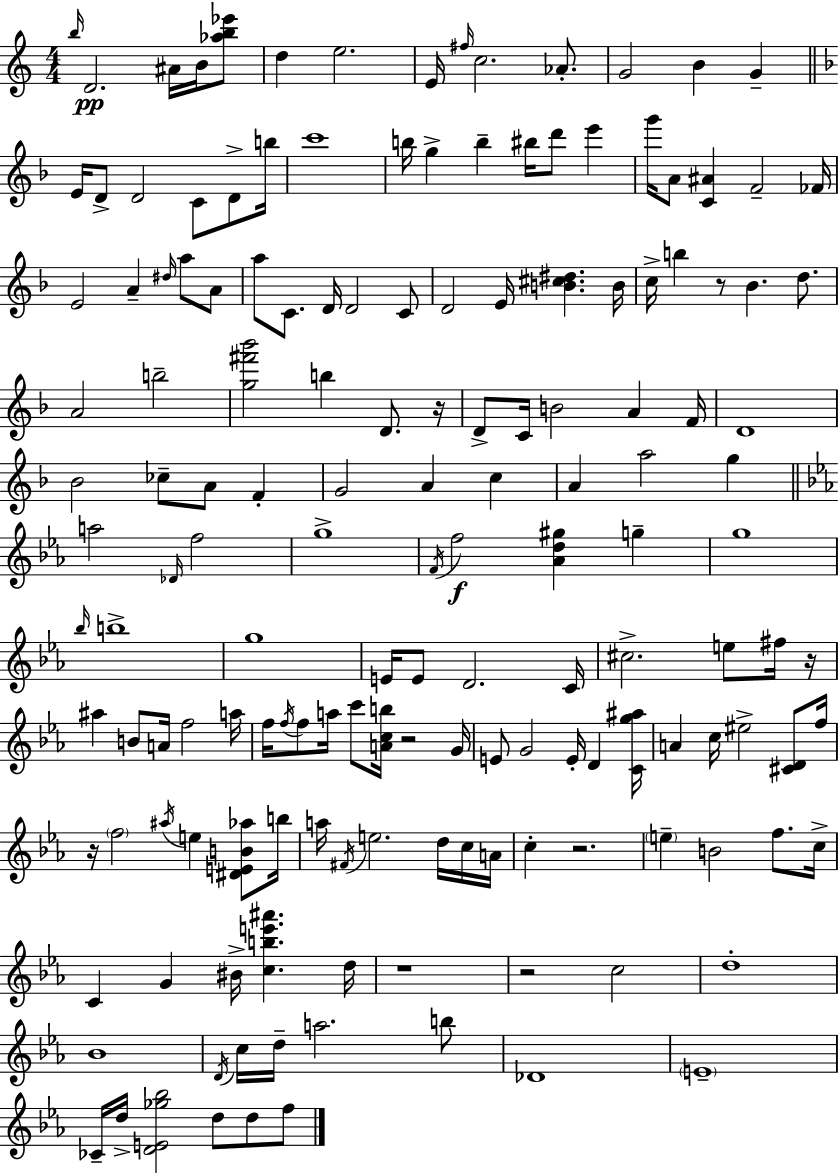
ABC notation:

X:1
T:
M:4/4
L:1/8
K:C
{b/2} !pp!D6 ^A/2 B/2 [_ab_e'] | d2 e6 | E/2 {^f/2} c6 ._A3/2 | G4 B2 !tenuto!G2 ||
K:Dm
E/2 !accent!D D4 C !accent!D =b/2 | c'8 | =b/2 !accent!g2 !tenuto!=b2 ^b/2 d' e'2 | g'/2 A [C^A]2 !tenuto!F4 _F/2 |
E4 !tenuto!A2 {^d/2} a A | a C3/2 D/2 D4 C | D4 E/2 [=B^c^d]3 =B/2 | !accent!c/2 =b2 z _B3 d3/2 |
A4 !tenuto!=b4 | [g^f'b']4 =b2 D3/2 z/2 | !accent!D C/2 =B4 A2 F/2 | D8 |
B4 !tenuto!_c A .F2 | G4 A2 c2 | A2 a4 g2 ||
K:Eb
=a4 {_D/2} f4 | !accent!g8 | {/F/2} !f!f4 [Ad^g]2 !tenuto!=g2 | g8 |
{b/2} !accent!=b8 | g8 | =E/2 =E D6 C/2 | !accent!^c6 =e ^f/2 z/2 |
^a2 =B =A/2 f4 =a/2 | f/2 {/f/2} f =a/2 c' [=Ac=b]/2 z4 G/2 | =E G4 .=E/2 D2 [Cg^a]/2 | =A2 c/2 !accent!^e4 [^CD] f/2 |
z/2 f4 {/^a/2} =e2 [^D=E=B_a] =b/2 | =a/2 {/^F/2} =e6 d/2 c/2 =A/2 | .c2 z6 | !tenuto!=e2 =B4 f3/2 !accent!c/2 |
C2 G2 !accent!^B/2 [c=b=e'^a']3 d/2 | z8 | z4 c4 | .d8 |
B8 | {/D/2} c/2 !tenuto!d/2 =a6 =b | _D8 | !tenuto!=E8 |
!tenuto!_C/2 !accent!d/2 [D=E_gb]4 d d f |]